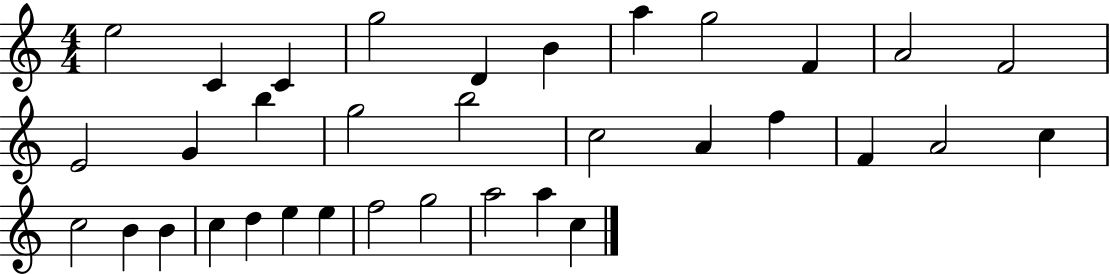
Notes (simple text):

E5/h C4/q C4/q G5/h D4/q B4/q A5/q G5/h F4/q A4/h F4/h E4/h G4/q B5/q G5/h B5/h C5/h A4/q F5/q F4/q A4/h C5/q C5/h B4/q B4/q C5/q D5/q E5/q E5/q F5/h G5/h A5/h A5/q C5/q